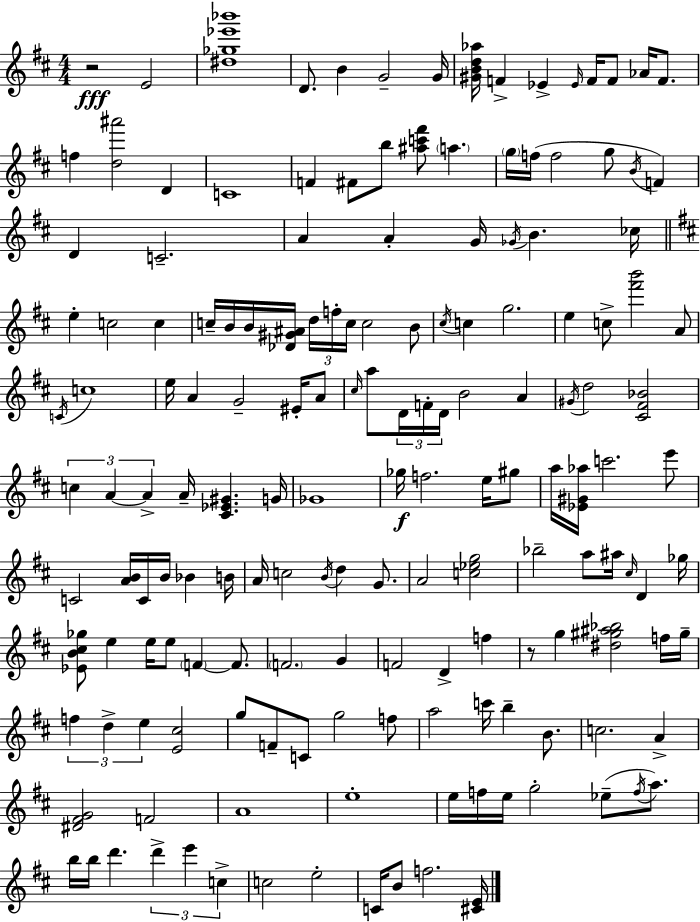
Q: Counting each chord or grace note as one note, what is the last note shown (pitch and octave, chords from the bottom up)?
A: [C#4,E4]